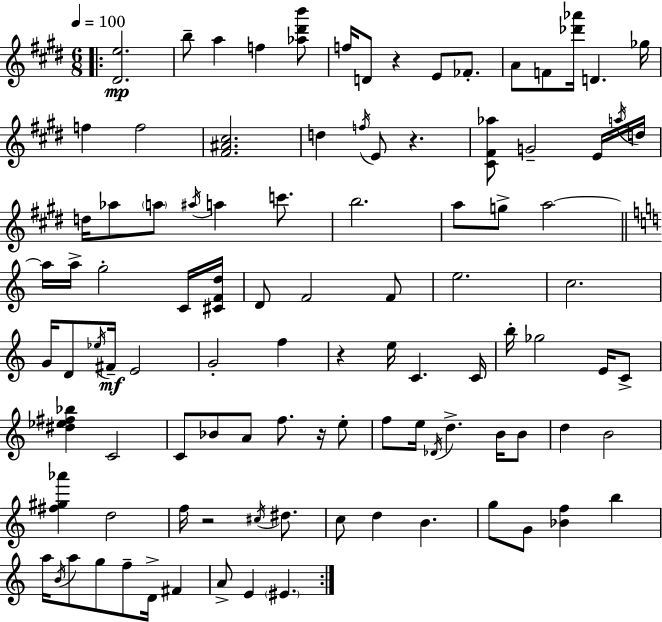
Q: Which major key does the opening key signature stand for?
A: E major